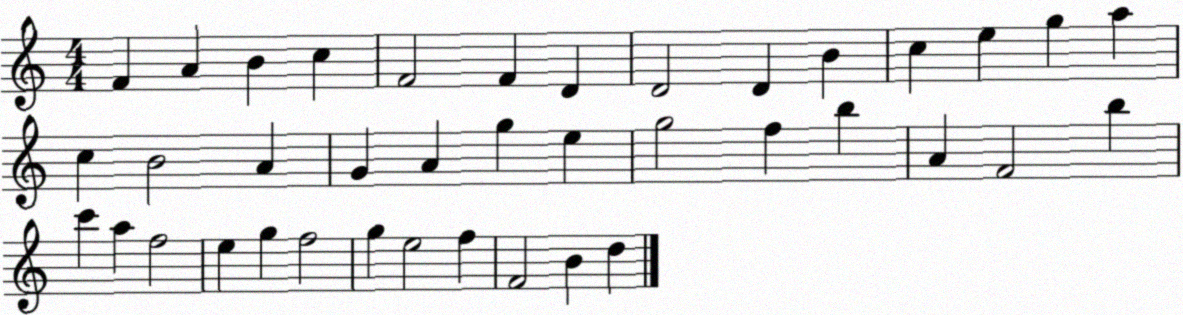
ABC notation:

X:1
T:
M:4/4
L:1/8
K:C
F2 A2 B2 c2 | F4 F2 D2 | D4 D2 B2 | c2 e2 g2 a2 |
c2 B4 A2 | G2 A2 g2 e2 | g4 f2 b2 | A2 F4 b2 |
c'2 a2 f4 | e2 g2 f4 | g2 e4 f2 | F4 B2 d2 |]